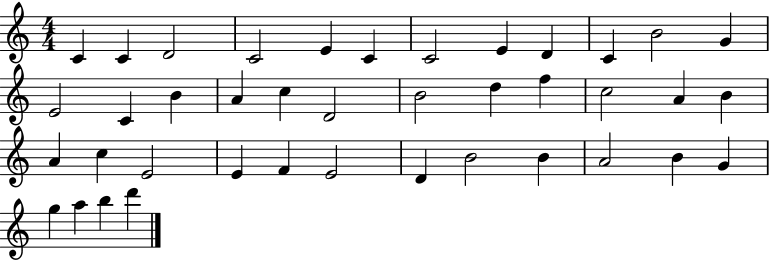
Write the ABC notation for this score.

X:1
T:
M:4/4
L:1/8
K:C
C2 C2 D4 | C4 E2 C2 | C4 E2 D2 | C2 B4 G2 |
E4 C2 B2 | A2 c2 D4 | B4 d2 f2 | c4 A2 B2 |
A2 c2 E4 | E2 F2 E4 | D2 B4 B2 | A4 B2 G2 |
g2 a2 b2 d'2 |]